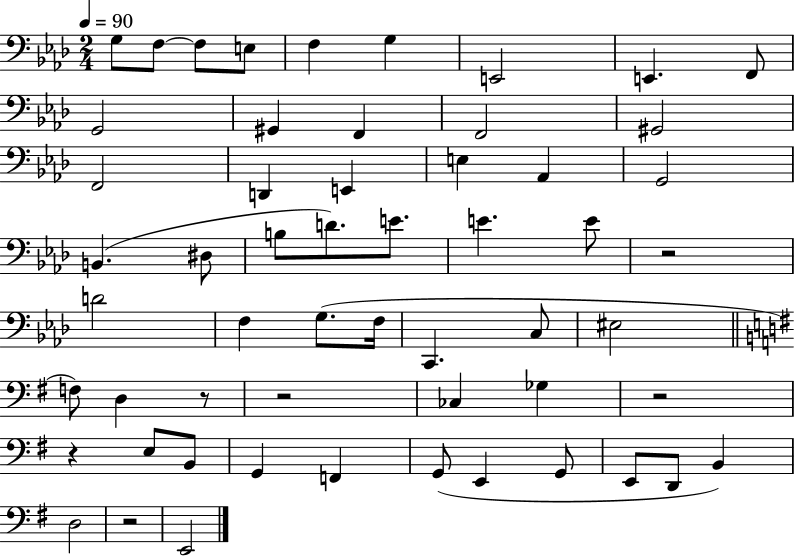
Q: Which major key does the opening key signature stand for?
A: Ab major